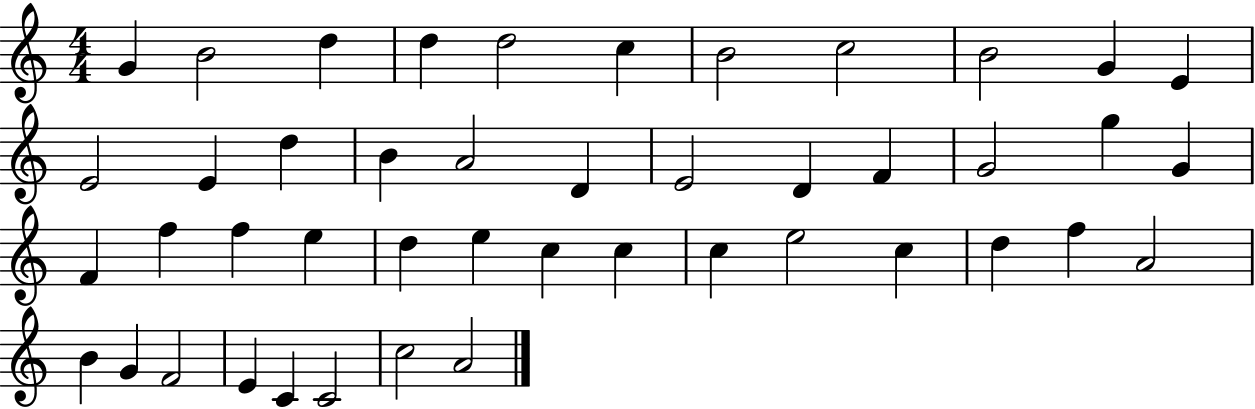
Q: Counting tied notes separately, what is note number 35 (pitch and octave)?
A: D5